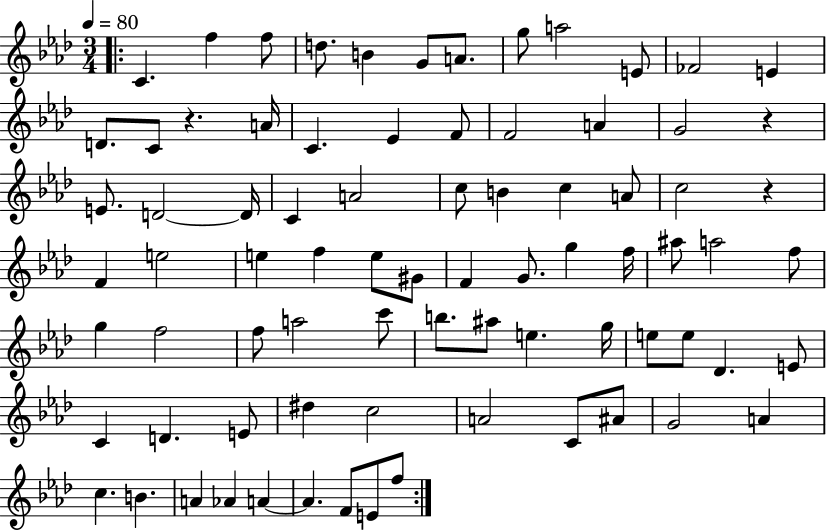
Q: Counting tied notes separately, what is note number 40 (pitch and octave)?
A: G5